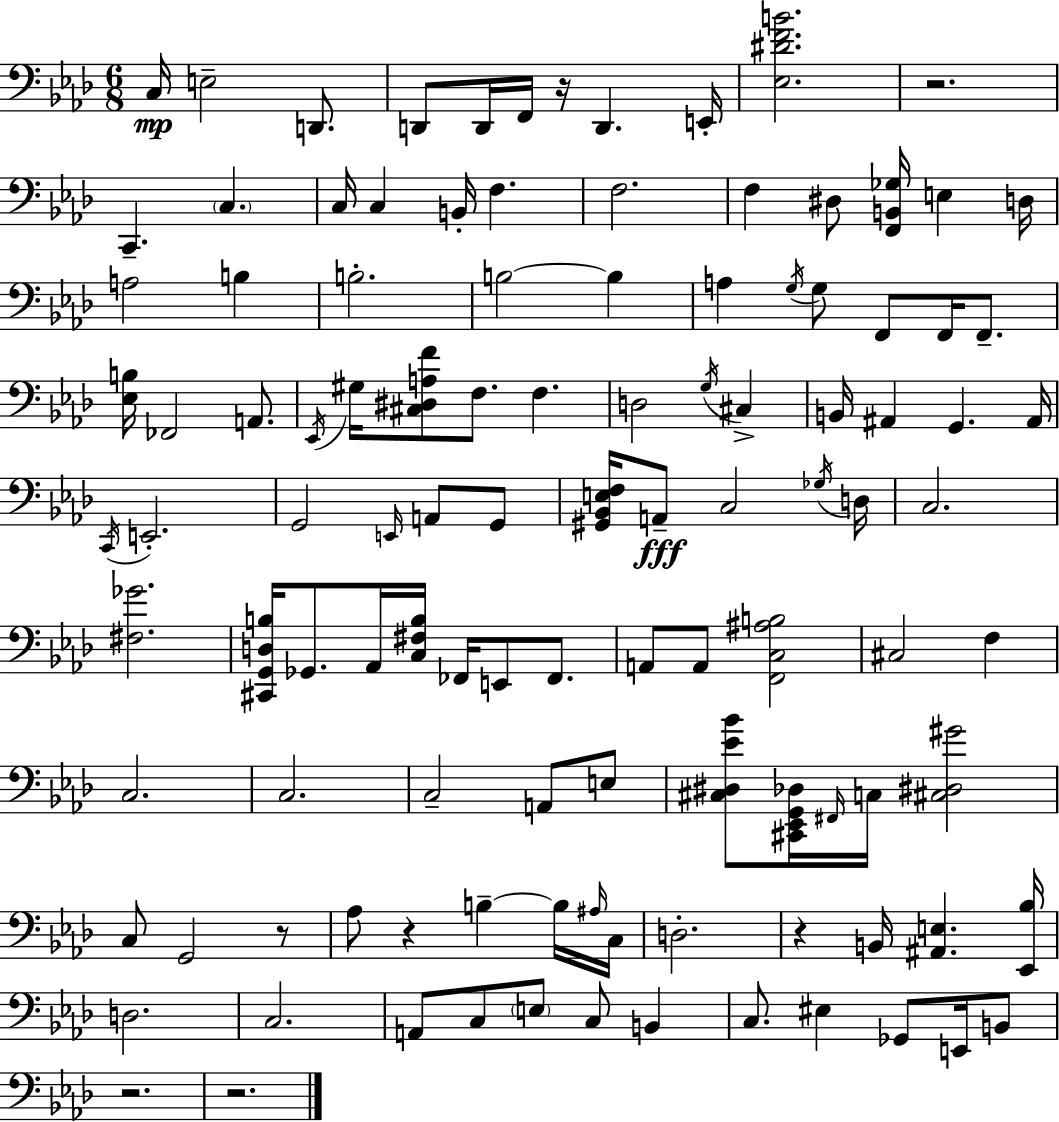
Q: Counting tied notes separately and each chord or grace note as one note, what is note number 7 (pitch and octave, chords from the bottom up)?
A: D2